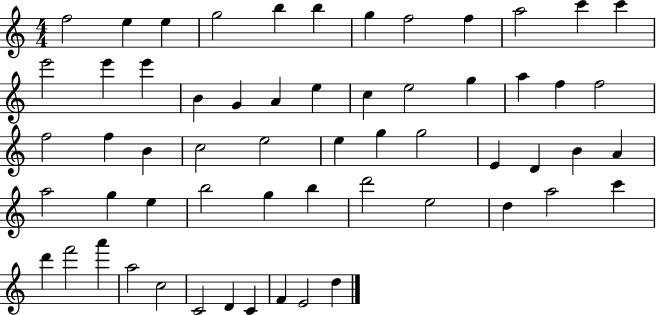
X:1
T:
M:4/4
L:1/8
K:C
f4 e2 e2 | g4 b2 b2 | g2 f4 f2 | a4 c'2 c'2 |
e'4 e'2 e'2 | B2 G2 A2 e2 | c2 e4 g2 | a2 f2 f4 |
f4 f2 B2 | c4 e4 | e2 g2 g4 | E2 D2 B2 A2 |
a4 g2 e2 | b4 g2 b2 | d'4 e4 | d2 a4 c'2 |
d'2 f'4 a'2 | a4 c4 | C4 D2 C2 | F2 E4 d2 |]